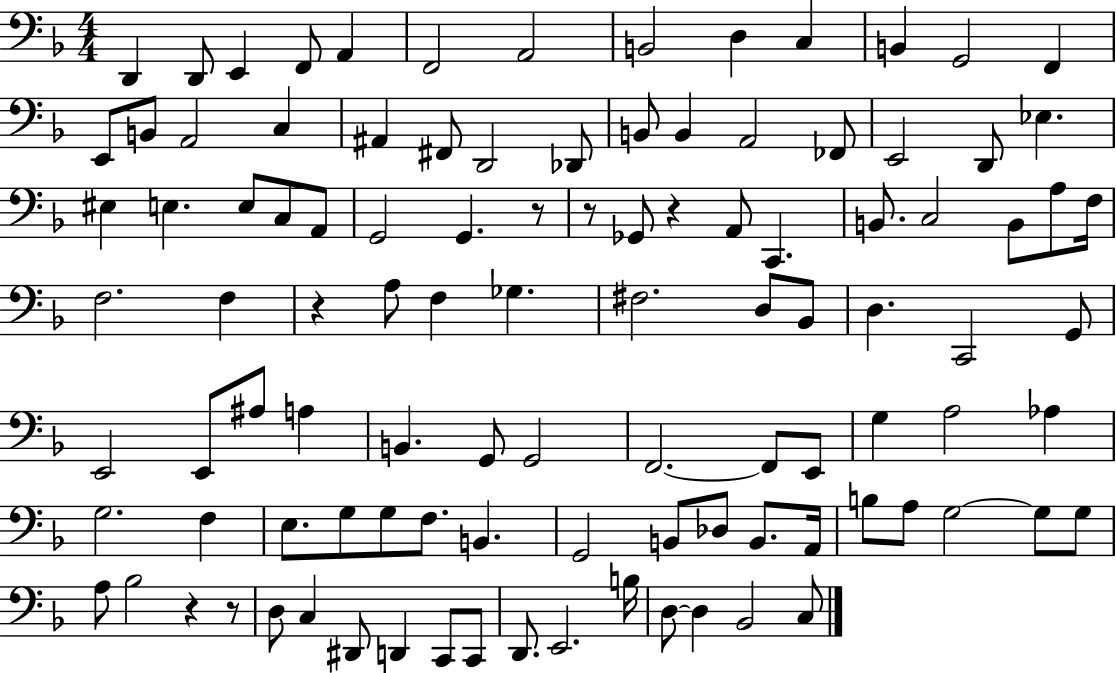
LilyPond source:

{
  \clef bass
  \numericTimeSignature
  \time 4/4
  \key f \major
  d,4 d,8 e,4 f,8 a,4 | f,2 a,2 | b,2 d4 c4 | b,4 g,2 f,4 | \break e,8 b,8 a,2 c4 | ais,4 fis,8 d,2 des,8 | b,8 b,4 a,2 fes,8 | e,2 d,8 ees4. | \break eis4 e4. e8 c8 a,8 | g,2 g,4. r8 | r8 ges,8 r4 a,8 c,4. | b,8. c2 b,8 a8 f16 | \break f2. f4 | r4 a8 f4 ges4. | fis2. d8 bes,8 | d4. c,2 g,8 | \break e,2 e,8 ais8 a4 | b,4. g,8 g,2 | f,2.~ f,8 e,8 | g4 a2 aes4 | \break g2. f4 | e8. g8 g8 f8. b,4. | g,2 b,8 des8 b,8. a,16 | b8 a8 g2~ g8 g8 | \break a8 bes2 r4 r8 | d8 c4 dis,8 d,4 c,8 c,8 | d,8. e,2. b16 | d8~ d4 bes,2 c8 | \break \bar "|."
}